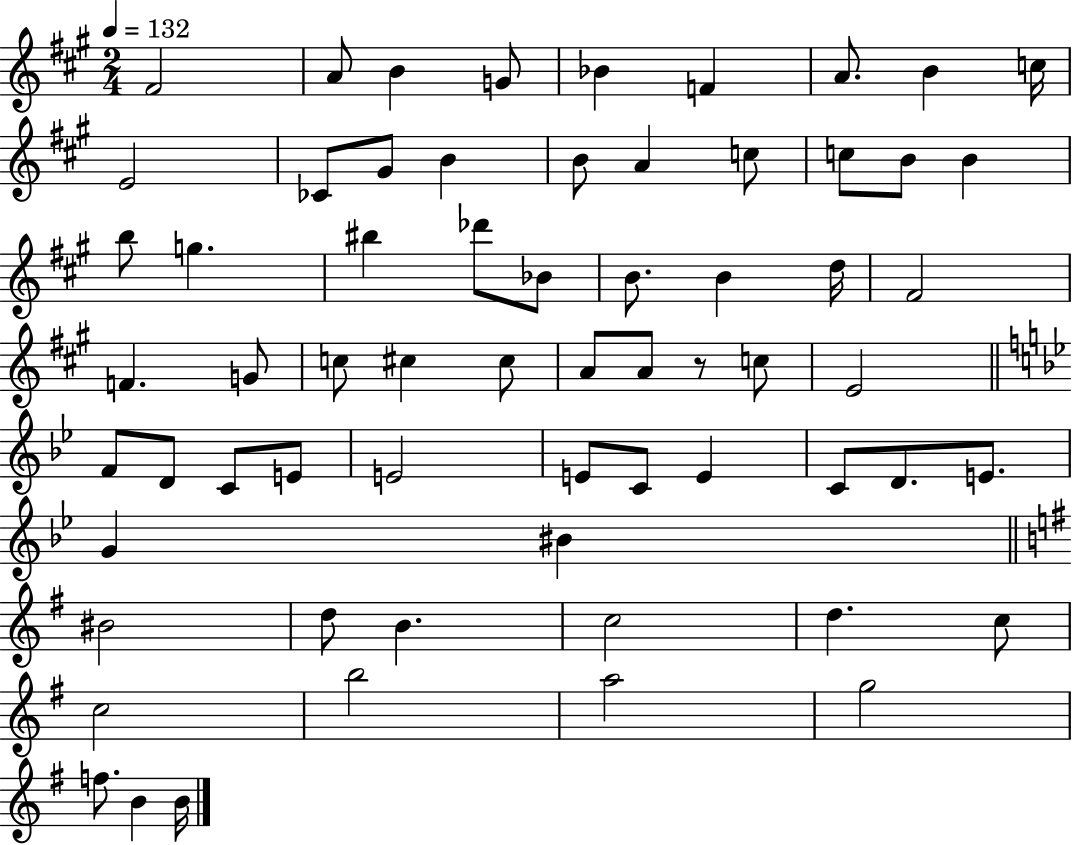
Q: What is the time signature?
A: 2/4